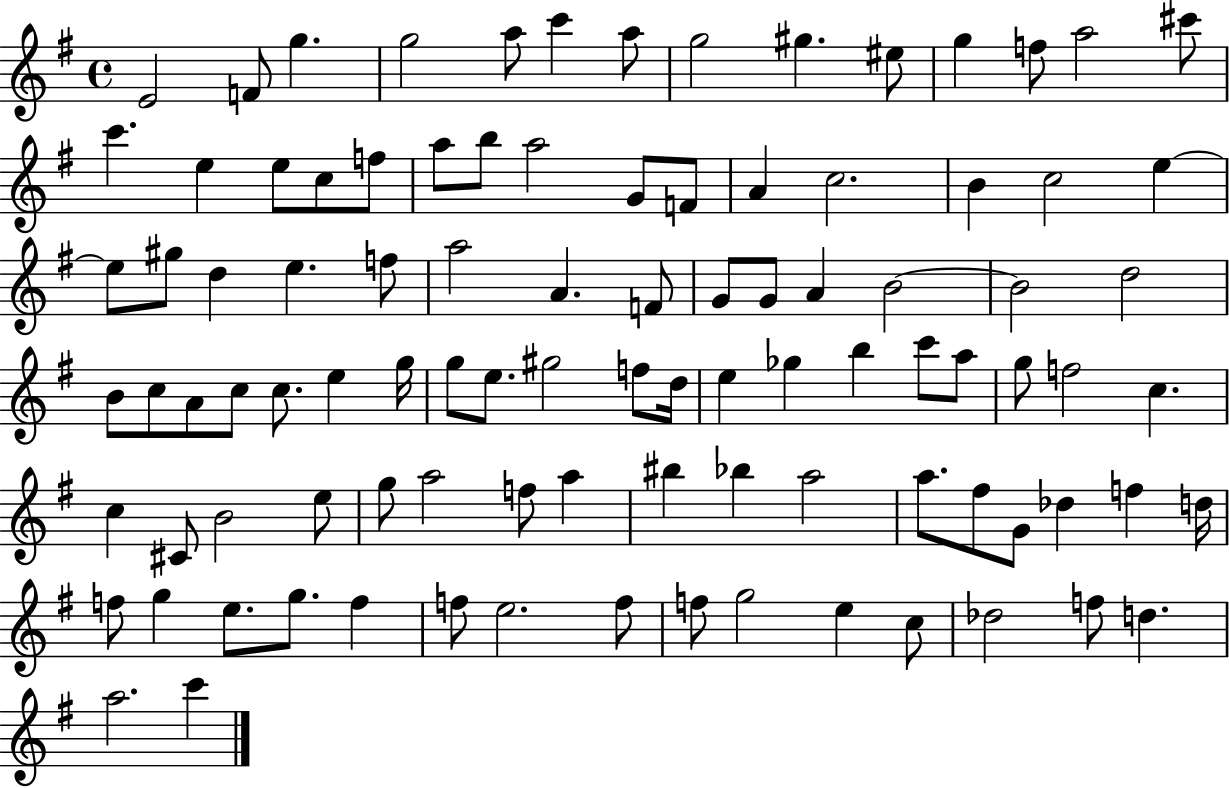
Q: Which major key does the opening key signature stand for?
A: G major